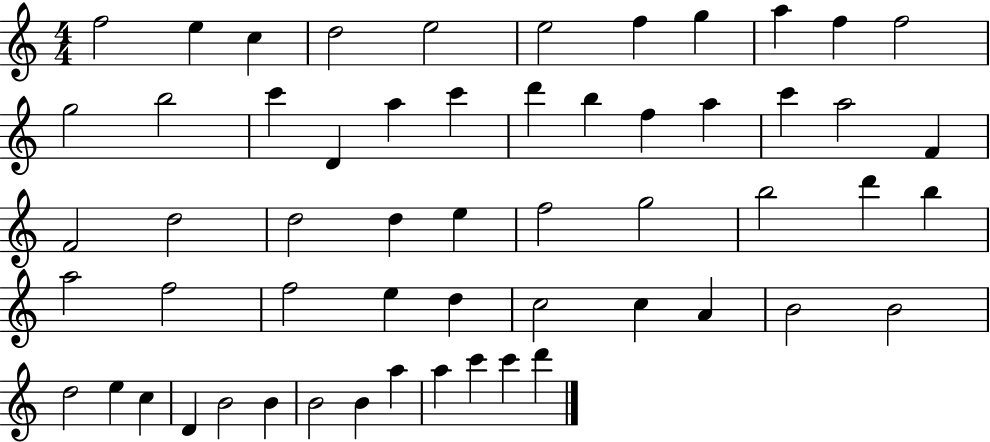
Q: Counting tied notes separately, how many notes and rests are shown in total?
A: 57